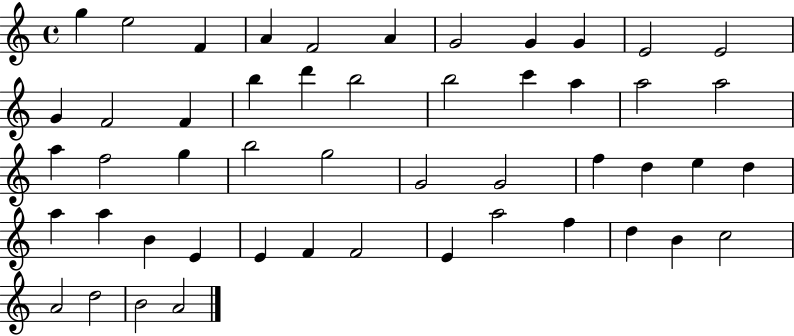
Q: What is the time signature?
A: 4/4